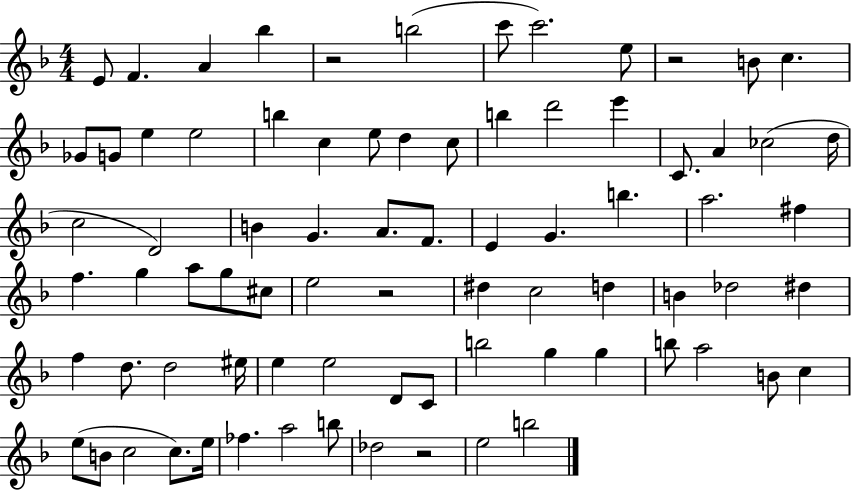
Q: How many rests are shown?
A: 4